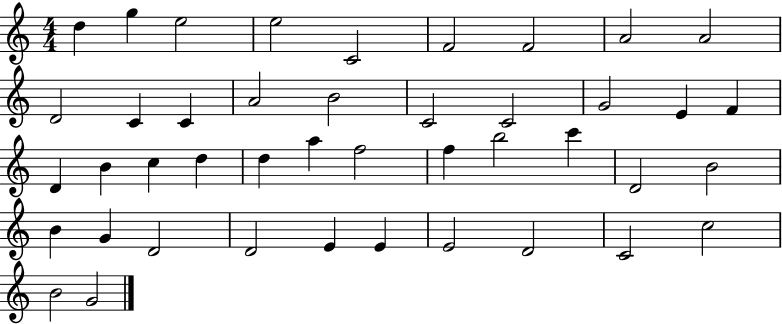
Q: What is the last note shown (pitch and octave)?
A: G4